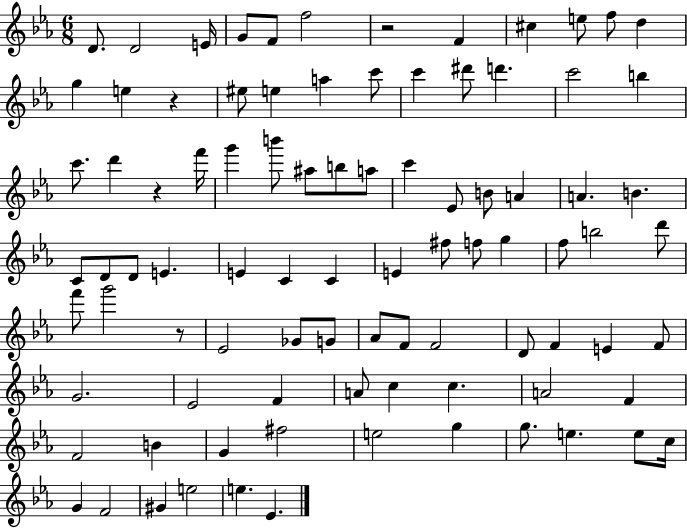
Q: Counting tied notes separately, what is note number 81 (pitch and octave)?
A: G4